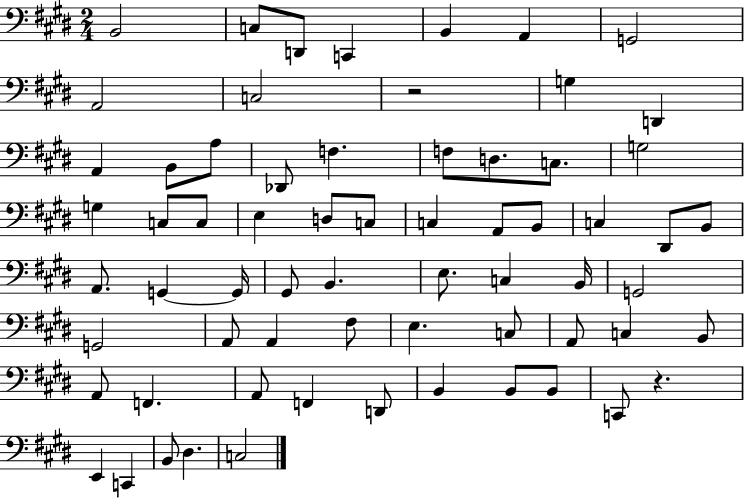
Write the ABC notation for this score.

X:1
T:
M:2/4
L:1/8
K:E clef=bass
B,,4 | =C, =D,, =C,,2 | B,,2 A,,2 | =G,,4 |
A,,4 | =C,4 | z4 | =G,2 =D,,2 |
A,,2 B,, A, | _D,, =F,3 | =F, =D,3/2 =C,3/2 | =G,4 |
=G,2 =C, =C, | E,2 =D, =C, | =C,2 A,, B,, | =C,2 D,, B,, |
A,,3/2 =G,,2- =G,,/2 | G,, B,,3 | E,3/2 =C,2 B,,/2 | =G,,4 |
=G,,4 | A,, A,,2 F, | E,3 =C, | A,, =C,2 B,, |
A,, =F,,3 | A,, =F,,2 =D,, | B,,2 B,, B,, | =C,, z3 |
E,,2 =C,,2 | B,, D,3 | =C,4 |]